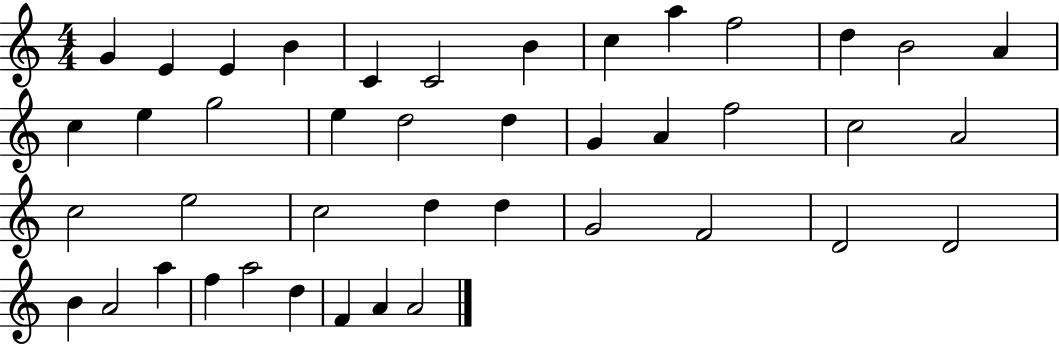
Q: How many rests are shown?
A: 0